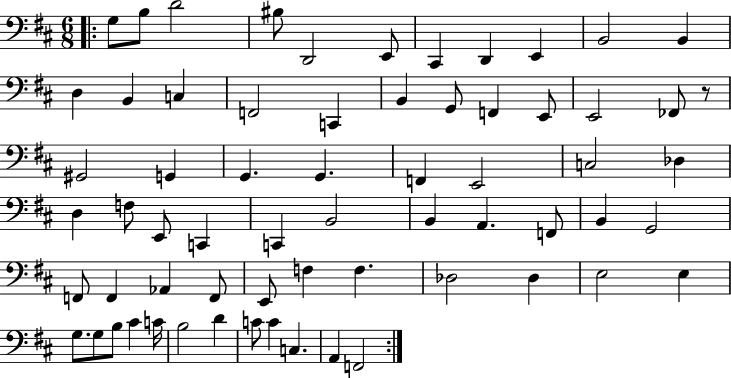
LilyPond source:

{
  \clef bass
  \numericTimeSignature
  \time 6/8
  \key d \major
  \repeat volta 2 { \bar ".|:" g8 b8 d'2 | bis8 d,2 e,8 | cis,4 d,4 e,4 | b,2 b,4 | \break d4 b,4 c4 | f,2 c,4 | b,4 g,8 f,4 e,8 | e,2 fes,8 r8 | \break gis,2 g,4 | g,4. g,4. | f,4 e,2 | c2 des4 | \break d4 f8 e,8 c,4 | c,4 b,2 | b,4 a,4. f,8 | b,4 g,2 | \break f,8 f,4 aes,4 f,8 | e,8 f4 f4. | des2 des4 | e2 e4 | \break g8. g8 b8 cis'4 c'16 | b2 d'4 | c'8 c'4 c4. | a,4 f,2 | \break }
}